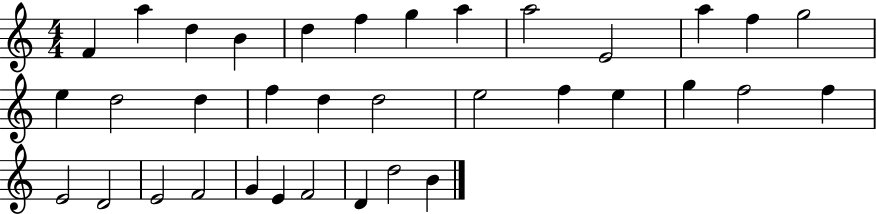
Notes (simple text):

F4/q A5/q D5/q B4/q D5/q F5/q G5/q A5/q A5/h E4/h A5/q F5/q G5/h E5/q D5/h D5/q F5/q D5/q D5/h E5/h F5/q E5/q G5/q F5/h F5/q E4/h D4/h E4/h F4/h G4/q E4/q F4/h D4/q D5/h B4/q